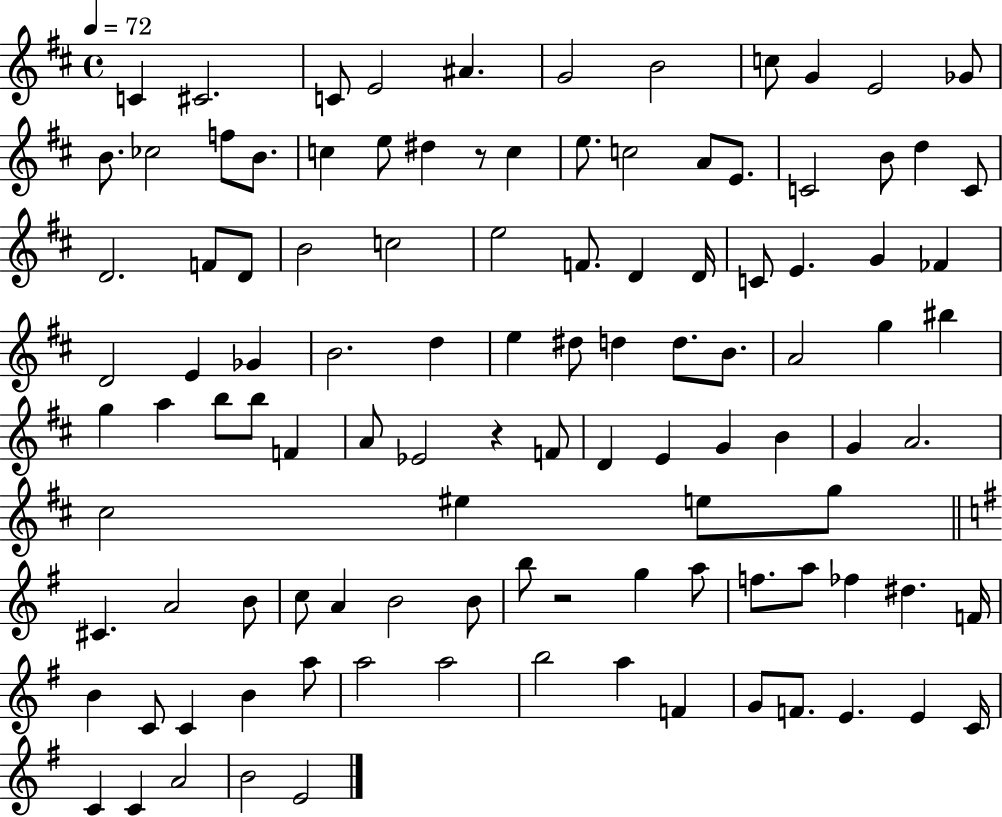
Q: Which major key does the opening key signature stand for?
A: D major